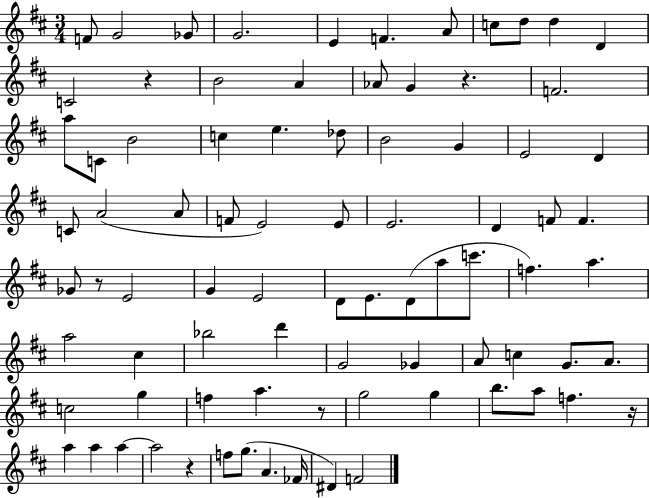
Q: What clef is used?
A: treble